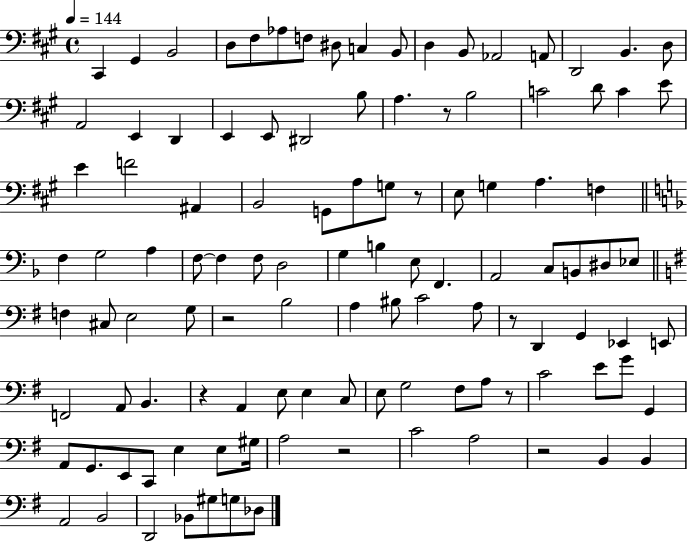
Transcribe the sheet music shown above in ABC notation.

X:1
T:
M:C
L:1/8
Q:1/4=144
K:A clef=bass
C,,2 G,,2 B,,4 | D, F, _A, =F, ^D, =C,2 B,, | D,2 B,, _A,,4 =A,, | D,,4 B,,3 D, |
A,,4 E,,2 D,,2 | E,,2 E,, ^D,,4 B, | A,3 z B,4 | =C4 D =C2 E |
E2 =F4 ^A,,2 | B,,4 =G,, A, =G, z | E, =G,2 A,3 =F,2 ||
K:F clef=bass
F,2 G,4 A,2 | F,- F,2 F, D,4 | G,2 =B,2 E, F,,3 | A,,4 C, =B,, ^D, _E, ||
K:G clef=bass
=F,2 ^C, E,4 G, | z4 B,4 | A,2 ^B, C4 A, | z D,,2 G,,2 _E,,2 =E,, |
=F,,4 A,, B,,3 | z2 A,,2 E, E,2 C, | E, G,4 F, A, z | C4 E G G,,2 |
A,, G,,3/2 E,, C,, E,2 E, ^G,/2 | A,4 z4 | C4 A,4 | z4 B,,2 B,,2 |
A,,4 B,,4 | D,,4 _B,, ^G, =G, _D, |]